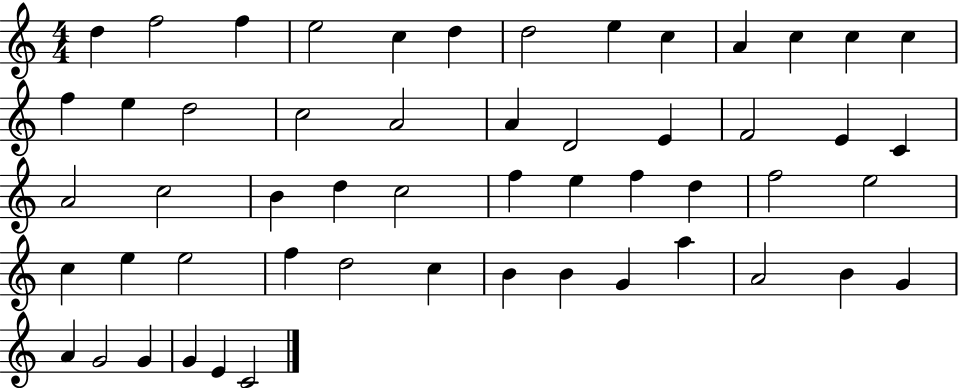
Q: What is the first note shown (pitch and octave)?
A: D5